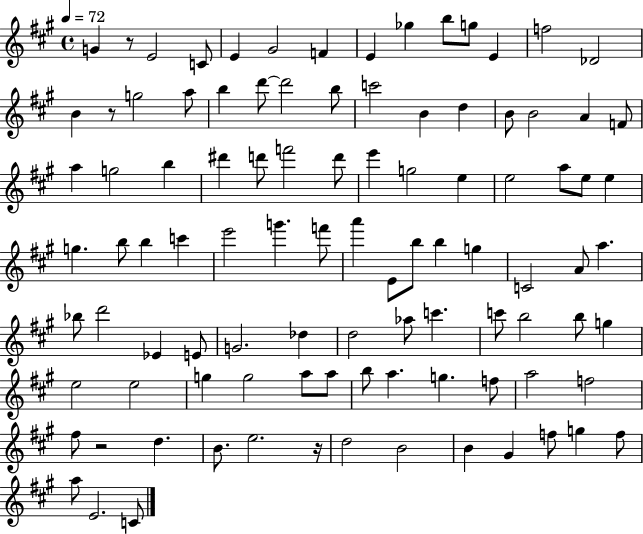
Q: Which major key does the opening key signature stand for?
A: A major